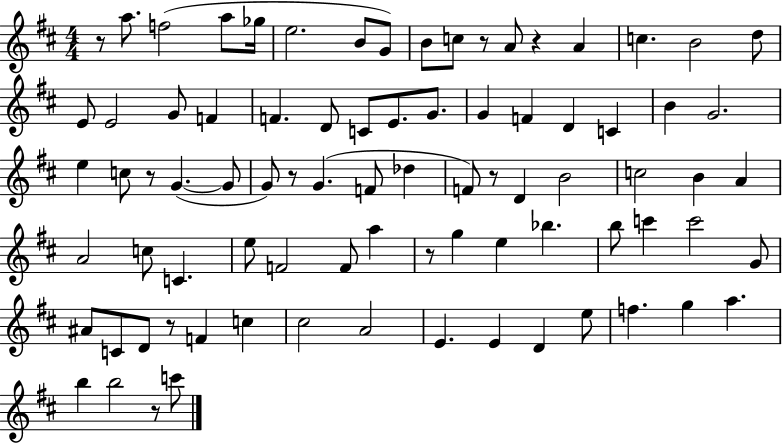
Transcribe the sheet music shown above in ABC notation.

X:1
T:
M:4/4
L:1/8
K:D
z a3/2 (=f4 a _g/2 | e6 B G) | B =c z A z2 A2 | =c3 B4 d |
E E4 G =F2 | =F3 D =C E3/2 G3/2 | G2 =F2 D2 =C2 | B2 G6 |
e2 =c z (G3- G | G) z (G3 =F _d2 | =F) z D2 B4 | =c4 B2 A2 |
A4 =c =C3 | e =F4 =F a2 | z g2 e2 _b3 | b =c'2 =c'4 G |
^A =C D z =F2 =c2 | c4 A4 | E3 E2 D2 e | =f3 g2 a3 |
b2 b4 z =c' |]